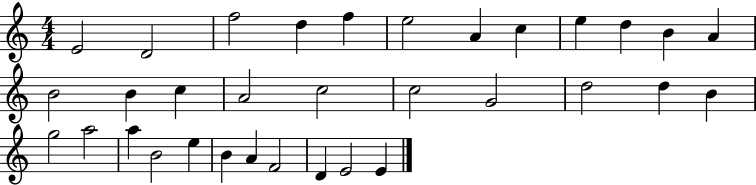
E4/h D4/h F5/h D5/q F5/q E5/h A4/q C5/q E5/q D5/q B4/q A4/q B4/h B4/q C5/q A4/h C5/h C5/h G4/h D5/h D5/q B4/q G5/h A5/h A5/q B4/h E5/q B4/q A4/q F4/h D4/q E4/h E4/q